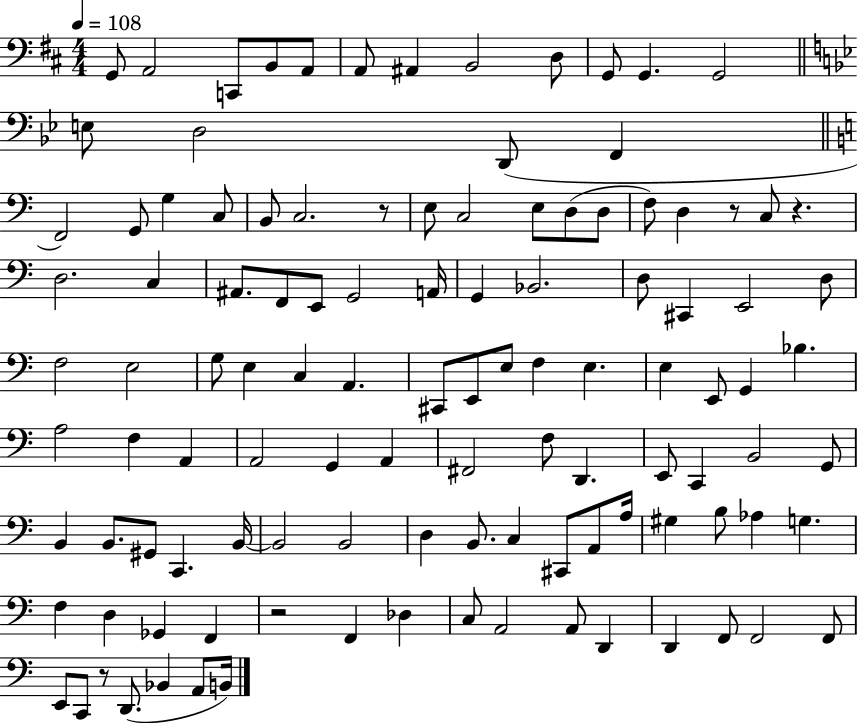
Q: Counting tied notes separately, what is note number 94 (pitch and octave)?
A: Db3